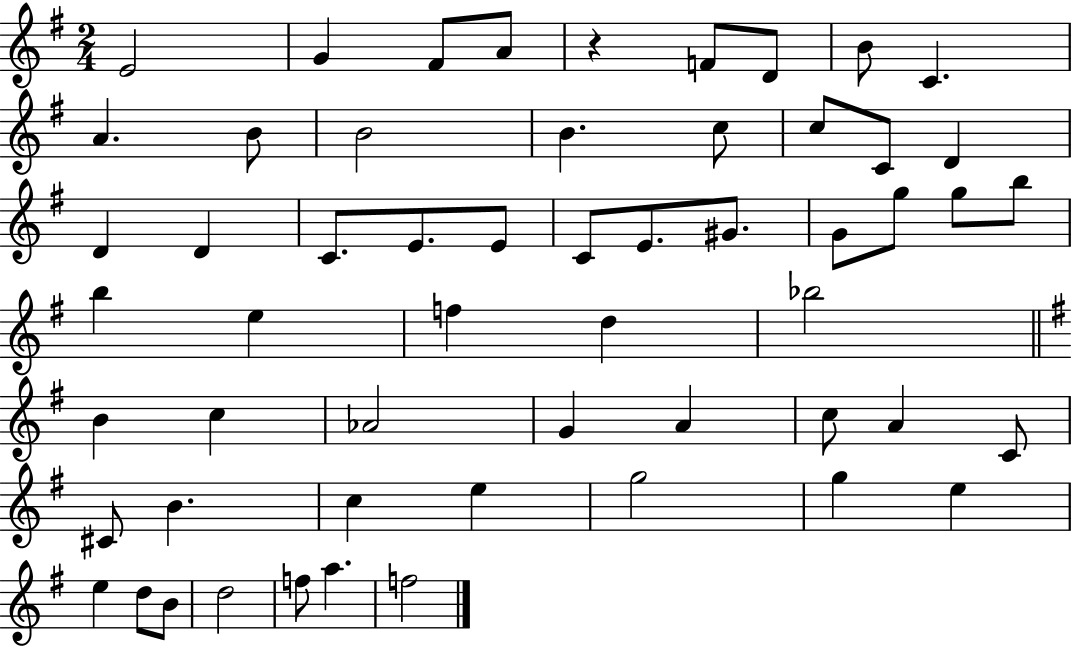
X:1
T:
M:2/4
L:1/8
K:G
E4 | G2 F A | z2 =F D | B C3 |
A3 B | B4 | B3 c | c C D2 |
D2 D2 | C3/2 E3/2 E | C E3/2 ^G3/2 | G g g b |
b2 e2 | =f2 d2 | _b4 ||
K:Em
B2 c2 | _A4 | G2 A2 | c A2 C |
^C B3 | c2 e2 | g4 | g2 e2 |
e2 d B | d4 | =f a3 | =f4 |]